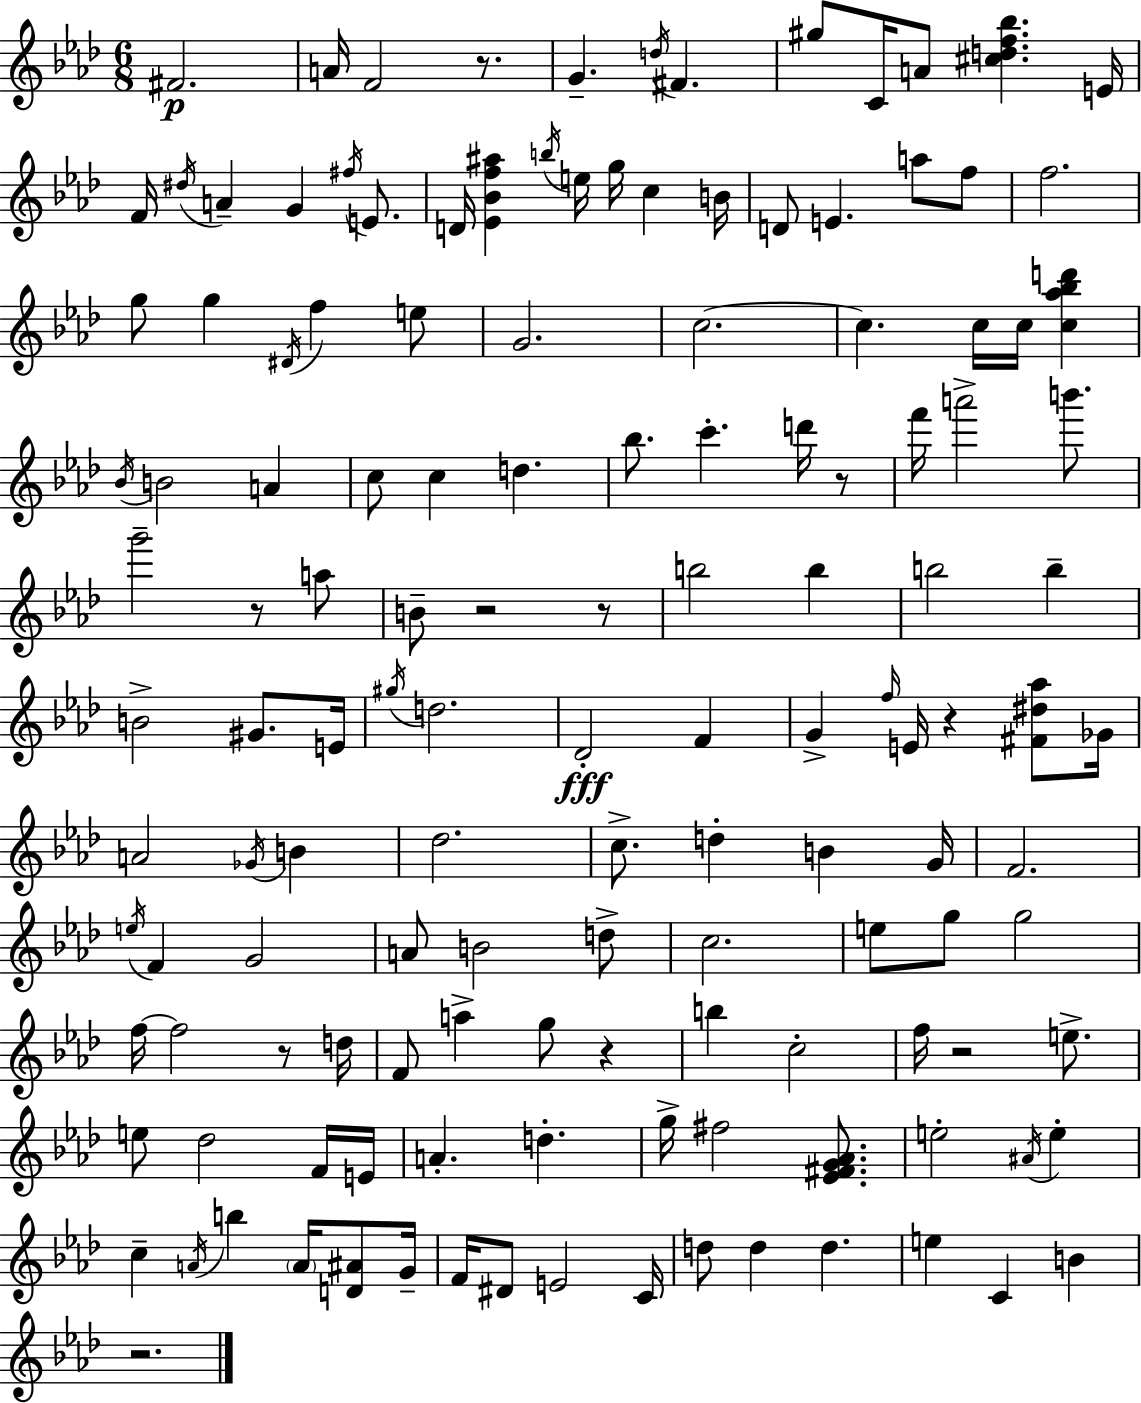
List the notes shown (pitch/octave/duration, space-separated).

F#4/h. A4/s F4/h R/e. G4/q. {D5/s} F#4/q. G#5/e C4/s A4/e [C#5,D5,F5,Bb5]/q. E4/s F4/s {D#5/s} A4/q G4/q {F#5/s} E4/e. D4/s [Eb4,Bb4,F5,A#5]/q {B5/s} E5/s G5/s C5/q B4/s D4/e E4/q. A5/e F5/e F5/h. G5/e G5/q {D#4/s} F5/q E5/e G4/h. C5/h. C5/q. C5/s C5/s [C5,Ab5,Bb5,D6]/q {Bb4/s} B4/h A4/q C5/e C5/q D5/q. Bb5/e. C6/q. D6/s R/e F6/s A6/h B6/e. G6/h R/e A5/e B4/e R/h R/e B5/h B5/q B5/h B5/q B4/h G#4/e. E4/s {G#5/s} D5/h. Db4/h F4/q G4/q {F5/s} E4/s R/q [F#4,D#5,Ab5]/e Gb4/s A4/h {Gb4/s} B4/q Db5/h. C5/e. D5/q B4/q G4/s F4/h. {E5/s} F4/q G4/h A4/e B4/h D5/e C5/h. E5/e G5/e G5/h F5/s F5/h R/e D5/s F4/e A5/q G5/e R/q B5/q C5/h F5/s R/h E5/e. E5/e Db5/h F4/s E4/s A4/q. D5/q. G5/s F#5/h [Eb4,F#4,G4,Ab4]/e. E5/h {A#4/s} E5/q C5/q {A4/s} B5/q A4/s [D4,A#4]/e G4/s F4/s D#4/e E4/h C4/s D5/e D5/q D5/q. E5/q C4/q B4/q R/h.